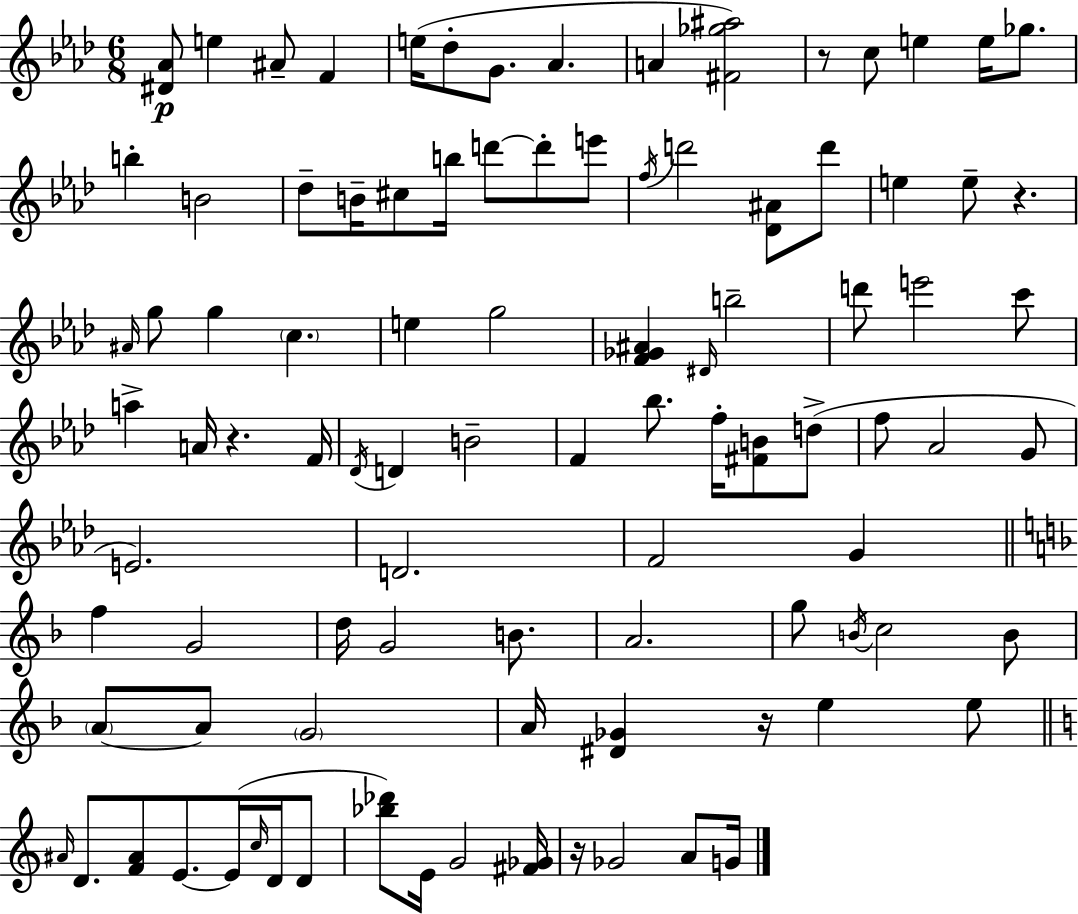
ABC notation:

X:1
T:
M:6/8
L:1/8
K:Ab
!p![^DA] =e2 !tenuto!^A F2 | (=e/2 .d G3/2 A3 | =A2 [^F_g^a]4) | z c =e2 =e/2 _g3/2 |
.=b2 =B4 | !tenuto!d !tenuto!=B/2 ^c =b/2 =d'- .=d' =e' | {/f/2} =d'4 [_D^A] =d' | =e2 !tenuto!=e z3 |
{^A/2} g g2 c3 | =e2 g4 | [F_G^A]2 {^D/2} !tenuto!=b4 | =d' =e'4 c' |
!accent!=a2 =A/2 z3 F/2 | {/D/2} =D2 !tenuto!=B4 | F2 b3/2 .f/2 [^F=B] (!accent!=d | f A4 G |
=E6) | =D6 | F4 G2 ||
K:Dm
f2 G4 | d/2 G4 =B3/2 | A6 | g {/=B/2} c4 =B |
A- A G4 | A/2 [^D_G]2 z/2 e2 e ||
K:C
{^A/2} D3/2 [F^A] E3/2- (E/2 {c/2} D/2 D | [_b_d']) E/2 G4 [^F_G]/2 | z/2 _G4 A =G/2 |]